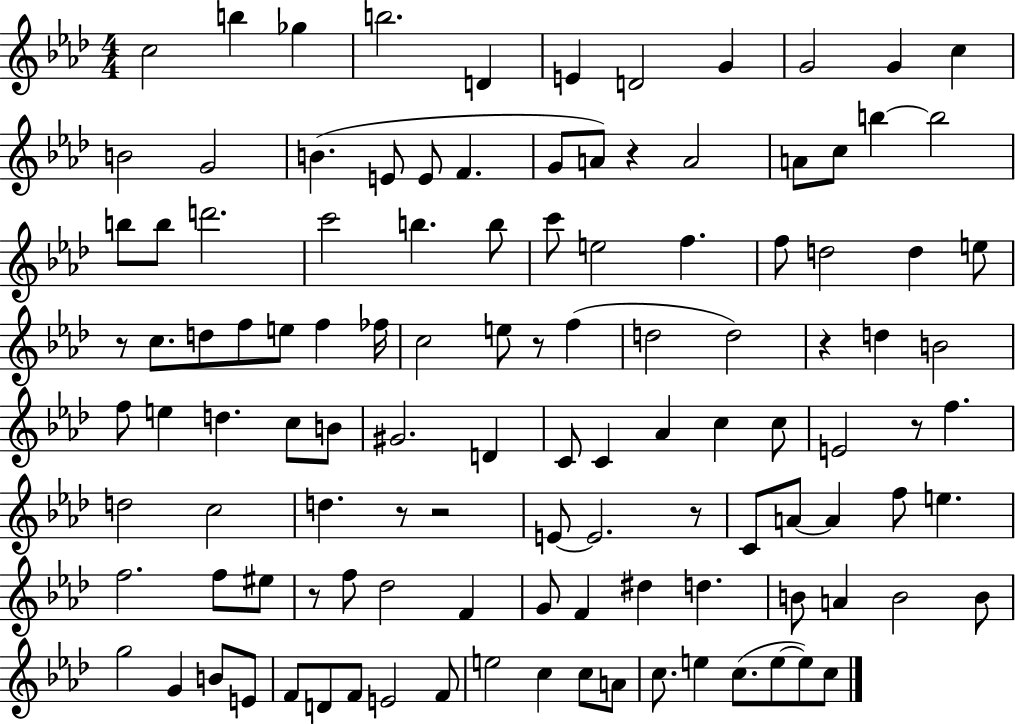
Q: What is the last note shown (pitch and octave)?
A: C5